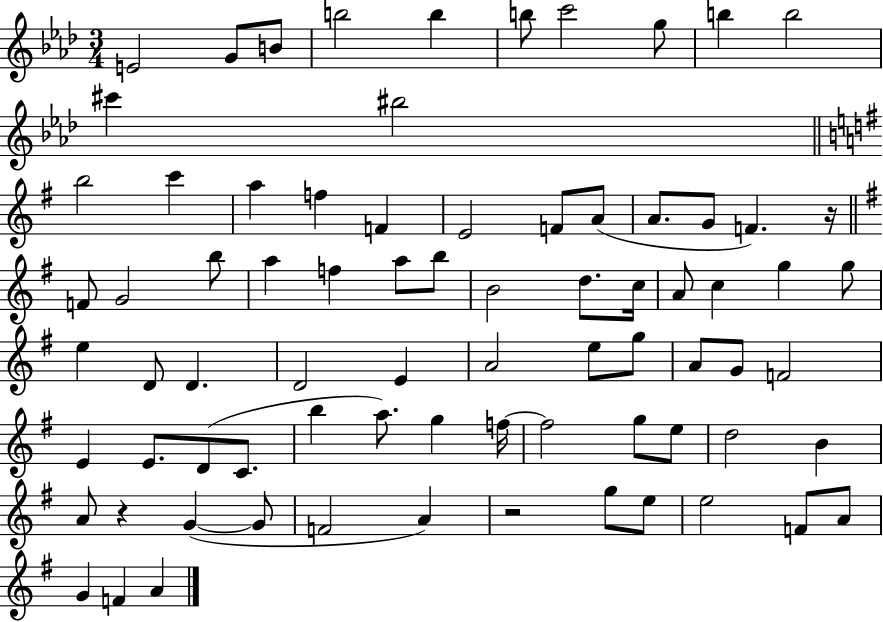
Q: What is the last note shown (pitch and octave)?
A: A4